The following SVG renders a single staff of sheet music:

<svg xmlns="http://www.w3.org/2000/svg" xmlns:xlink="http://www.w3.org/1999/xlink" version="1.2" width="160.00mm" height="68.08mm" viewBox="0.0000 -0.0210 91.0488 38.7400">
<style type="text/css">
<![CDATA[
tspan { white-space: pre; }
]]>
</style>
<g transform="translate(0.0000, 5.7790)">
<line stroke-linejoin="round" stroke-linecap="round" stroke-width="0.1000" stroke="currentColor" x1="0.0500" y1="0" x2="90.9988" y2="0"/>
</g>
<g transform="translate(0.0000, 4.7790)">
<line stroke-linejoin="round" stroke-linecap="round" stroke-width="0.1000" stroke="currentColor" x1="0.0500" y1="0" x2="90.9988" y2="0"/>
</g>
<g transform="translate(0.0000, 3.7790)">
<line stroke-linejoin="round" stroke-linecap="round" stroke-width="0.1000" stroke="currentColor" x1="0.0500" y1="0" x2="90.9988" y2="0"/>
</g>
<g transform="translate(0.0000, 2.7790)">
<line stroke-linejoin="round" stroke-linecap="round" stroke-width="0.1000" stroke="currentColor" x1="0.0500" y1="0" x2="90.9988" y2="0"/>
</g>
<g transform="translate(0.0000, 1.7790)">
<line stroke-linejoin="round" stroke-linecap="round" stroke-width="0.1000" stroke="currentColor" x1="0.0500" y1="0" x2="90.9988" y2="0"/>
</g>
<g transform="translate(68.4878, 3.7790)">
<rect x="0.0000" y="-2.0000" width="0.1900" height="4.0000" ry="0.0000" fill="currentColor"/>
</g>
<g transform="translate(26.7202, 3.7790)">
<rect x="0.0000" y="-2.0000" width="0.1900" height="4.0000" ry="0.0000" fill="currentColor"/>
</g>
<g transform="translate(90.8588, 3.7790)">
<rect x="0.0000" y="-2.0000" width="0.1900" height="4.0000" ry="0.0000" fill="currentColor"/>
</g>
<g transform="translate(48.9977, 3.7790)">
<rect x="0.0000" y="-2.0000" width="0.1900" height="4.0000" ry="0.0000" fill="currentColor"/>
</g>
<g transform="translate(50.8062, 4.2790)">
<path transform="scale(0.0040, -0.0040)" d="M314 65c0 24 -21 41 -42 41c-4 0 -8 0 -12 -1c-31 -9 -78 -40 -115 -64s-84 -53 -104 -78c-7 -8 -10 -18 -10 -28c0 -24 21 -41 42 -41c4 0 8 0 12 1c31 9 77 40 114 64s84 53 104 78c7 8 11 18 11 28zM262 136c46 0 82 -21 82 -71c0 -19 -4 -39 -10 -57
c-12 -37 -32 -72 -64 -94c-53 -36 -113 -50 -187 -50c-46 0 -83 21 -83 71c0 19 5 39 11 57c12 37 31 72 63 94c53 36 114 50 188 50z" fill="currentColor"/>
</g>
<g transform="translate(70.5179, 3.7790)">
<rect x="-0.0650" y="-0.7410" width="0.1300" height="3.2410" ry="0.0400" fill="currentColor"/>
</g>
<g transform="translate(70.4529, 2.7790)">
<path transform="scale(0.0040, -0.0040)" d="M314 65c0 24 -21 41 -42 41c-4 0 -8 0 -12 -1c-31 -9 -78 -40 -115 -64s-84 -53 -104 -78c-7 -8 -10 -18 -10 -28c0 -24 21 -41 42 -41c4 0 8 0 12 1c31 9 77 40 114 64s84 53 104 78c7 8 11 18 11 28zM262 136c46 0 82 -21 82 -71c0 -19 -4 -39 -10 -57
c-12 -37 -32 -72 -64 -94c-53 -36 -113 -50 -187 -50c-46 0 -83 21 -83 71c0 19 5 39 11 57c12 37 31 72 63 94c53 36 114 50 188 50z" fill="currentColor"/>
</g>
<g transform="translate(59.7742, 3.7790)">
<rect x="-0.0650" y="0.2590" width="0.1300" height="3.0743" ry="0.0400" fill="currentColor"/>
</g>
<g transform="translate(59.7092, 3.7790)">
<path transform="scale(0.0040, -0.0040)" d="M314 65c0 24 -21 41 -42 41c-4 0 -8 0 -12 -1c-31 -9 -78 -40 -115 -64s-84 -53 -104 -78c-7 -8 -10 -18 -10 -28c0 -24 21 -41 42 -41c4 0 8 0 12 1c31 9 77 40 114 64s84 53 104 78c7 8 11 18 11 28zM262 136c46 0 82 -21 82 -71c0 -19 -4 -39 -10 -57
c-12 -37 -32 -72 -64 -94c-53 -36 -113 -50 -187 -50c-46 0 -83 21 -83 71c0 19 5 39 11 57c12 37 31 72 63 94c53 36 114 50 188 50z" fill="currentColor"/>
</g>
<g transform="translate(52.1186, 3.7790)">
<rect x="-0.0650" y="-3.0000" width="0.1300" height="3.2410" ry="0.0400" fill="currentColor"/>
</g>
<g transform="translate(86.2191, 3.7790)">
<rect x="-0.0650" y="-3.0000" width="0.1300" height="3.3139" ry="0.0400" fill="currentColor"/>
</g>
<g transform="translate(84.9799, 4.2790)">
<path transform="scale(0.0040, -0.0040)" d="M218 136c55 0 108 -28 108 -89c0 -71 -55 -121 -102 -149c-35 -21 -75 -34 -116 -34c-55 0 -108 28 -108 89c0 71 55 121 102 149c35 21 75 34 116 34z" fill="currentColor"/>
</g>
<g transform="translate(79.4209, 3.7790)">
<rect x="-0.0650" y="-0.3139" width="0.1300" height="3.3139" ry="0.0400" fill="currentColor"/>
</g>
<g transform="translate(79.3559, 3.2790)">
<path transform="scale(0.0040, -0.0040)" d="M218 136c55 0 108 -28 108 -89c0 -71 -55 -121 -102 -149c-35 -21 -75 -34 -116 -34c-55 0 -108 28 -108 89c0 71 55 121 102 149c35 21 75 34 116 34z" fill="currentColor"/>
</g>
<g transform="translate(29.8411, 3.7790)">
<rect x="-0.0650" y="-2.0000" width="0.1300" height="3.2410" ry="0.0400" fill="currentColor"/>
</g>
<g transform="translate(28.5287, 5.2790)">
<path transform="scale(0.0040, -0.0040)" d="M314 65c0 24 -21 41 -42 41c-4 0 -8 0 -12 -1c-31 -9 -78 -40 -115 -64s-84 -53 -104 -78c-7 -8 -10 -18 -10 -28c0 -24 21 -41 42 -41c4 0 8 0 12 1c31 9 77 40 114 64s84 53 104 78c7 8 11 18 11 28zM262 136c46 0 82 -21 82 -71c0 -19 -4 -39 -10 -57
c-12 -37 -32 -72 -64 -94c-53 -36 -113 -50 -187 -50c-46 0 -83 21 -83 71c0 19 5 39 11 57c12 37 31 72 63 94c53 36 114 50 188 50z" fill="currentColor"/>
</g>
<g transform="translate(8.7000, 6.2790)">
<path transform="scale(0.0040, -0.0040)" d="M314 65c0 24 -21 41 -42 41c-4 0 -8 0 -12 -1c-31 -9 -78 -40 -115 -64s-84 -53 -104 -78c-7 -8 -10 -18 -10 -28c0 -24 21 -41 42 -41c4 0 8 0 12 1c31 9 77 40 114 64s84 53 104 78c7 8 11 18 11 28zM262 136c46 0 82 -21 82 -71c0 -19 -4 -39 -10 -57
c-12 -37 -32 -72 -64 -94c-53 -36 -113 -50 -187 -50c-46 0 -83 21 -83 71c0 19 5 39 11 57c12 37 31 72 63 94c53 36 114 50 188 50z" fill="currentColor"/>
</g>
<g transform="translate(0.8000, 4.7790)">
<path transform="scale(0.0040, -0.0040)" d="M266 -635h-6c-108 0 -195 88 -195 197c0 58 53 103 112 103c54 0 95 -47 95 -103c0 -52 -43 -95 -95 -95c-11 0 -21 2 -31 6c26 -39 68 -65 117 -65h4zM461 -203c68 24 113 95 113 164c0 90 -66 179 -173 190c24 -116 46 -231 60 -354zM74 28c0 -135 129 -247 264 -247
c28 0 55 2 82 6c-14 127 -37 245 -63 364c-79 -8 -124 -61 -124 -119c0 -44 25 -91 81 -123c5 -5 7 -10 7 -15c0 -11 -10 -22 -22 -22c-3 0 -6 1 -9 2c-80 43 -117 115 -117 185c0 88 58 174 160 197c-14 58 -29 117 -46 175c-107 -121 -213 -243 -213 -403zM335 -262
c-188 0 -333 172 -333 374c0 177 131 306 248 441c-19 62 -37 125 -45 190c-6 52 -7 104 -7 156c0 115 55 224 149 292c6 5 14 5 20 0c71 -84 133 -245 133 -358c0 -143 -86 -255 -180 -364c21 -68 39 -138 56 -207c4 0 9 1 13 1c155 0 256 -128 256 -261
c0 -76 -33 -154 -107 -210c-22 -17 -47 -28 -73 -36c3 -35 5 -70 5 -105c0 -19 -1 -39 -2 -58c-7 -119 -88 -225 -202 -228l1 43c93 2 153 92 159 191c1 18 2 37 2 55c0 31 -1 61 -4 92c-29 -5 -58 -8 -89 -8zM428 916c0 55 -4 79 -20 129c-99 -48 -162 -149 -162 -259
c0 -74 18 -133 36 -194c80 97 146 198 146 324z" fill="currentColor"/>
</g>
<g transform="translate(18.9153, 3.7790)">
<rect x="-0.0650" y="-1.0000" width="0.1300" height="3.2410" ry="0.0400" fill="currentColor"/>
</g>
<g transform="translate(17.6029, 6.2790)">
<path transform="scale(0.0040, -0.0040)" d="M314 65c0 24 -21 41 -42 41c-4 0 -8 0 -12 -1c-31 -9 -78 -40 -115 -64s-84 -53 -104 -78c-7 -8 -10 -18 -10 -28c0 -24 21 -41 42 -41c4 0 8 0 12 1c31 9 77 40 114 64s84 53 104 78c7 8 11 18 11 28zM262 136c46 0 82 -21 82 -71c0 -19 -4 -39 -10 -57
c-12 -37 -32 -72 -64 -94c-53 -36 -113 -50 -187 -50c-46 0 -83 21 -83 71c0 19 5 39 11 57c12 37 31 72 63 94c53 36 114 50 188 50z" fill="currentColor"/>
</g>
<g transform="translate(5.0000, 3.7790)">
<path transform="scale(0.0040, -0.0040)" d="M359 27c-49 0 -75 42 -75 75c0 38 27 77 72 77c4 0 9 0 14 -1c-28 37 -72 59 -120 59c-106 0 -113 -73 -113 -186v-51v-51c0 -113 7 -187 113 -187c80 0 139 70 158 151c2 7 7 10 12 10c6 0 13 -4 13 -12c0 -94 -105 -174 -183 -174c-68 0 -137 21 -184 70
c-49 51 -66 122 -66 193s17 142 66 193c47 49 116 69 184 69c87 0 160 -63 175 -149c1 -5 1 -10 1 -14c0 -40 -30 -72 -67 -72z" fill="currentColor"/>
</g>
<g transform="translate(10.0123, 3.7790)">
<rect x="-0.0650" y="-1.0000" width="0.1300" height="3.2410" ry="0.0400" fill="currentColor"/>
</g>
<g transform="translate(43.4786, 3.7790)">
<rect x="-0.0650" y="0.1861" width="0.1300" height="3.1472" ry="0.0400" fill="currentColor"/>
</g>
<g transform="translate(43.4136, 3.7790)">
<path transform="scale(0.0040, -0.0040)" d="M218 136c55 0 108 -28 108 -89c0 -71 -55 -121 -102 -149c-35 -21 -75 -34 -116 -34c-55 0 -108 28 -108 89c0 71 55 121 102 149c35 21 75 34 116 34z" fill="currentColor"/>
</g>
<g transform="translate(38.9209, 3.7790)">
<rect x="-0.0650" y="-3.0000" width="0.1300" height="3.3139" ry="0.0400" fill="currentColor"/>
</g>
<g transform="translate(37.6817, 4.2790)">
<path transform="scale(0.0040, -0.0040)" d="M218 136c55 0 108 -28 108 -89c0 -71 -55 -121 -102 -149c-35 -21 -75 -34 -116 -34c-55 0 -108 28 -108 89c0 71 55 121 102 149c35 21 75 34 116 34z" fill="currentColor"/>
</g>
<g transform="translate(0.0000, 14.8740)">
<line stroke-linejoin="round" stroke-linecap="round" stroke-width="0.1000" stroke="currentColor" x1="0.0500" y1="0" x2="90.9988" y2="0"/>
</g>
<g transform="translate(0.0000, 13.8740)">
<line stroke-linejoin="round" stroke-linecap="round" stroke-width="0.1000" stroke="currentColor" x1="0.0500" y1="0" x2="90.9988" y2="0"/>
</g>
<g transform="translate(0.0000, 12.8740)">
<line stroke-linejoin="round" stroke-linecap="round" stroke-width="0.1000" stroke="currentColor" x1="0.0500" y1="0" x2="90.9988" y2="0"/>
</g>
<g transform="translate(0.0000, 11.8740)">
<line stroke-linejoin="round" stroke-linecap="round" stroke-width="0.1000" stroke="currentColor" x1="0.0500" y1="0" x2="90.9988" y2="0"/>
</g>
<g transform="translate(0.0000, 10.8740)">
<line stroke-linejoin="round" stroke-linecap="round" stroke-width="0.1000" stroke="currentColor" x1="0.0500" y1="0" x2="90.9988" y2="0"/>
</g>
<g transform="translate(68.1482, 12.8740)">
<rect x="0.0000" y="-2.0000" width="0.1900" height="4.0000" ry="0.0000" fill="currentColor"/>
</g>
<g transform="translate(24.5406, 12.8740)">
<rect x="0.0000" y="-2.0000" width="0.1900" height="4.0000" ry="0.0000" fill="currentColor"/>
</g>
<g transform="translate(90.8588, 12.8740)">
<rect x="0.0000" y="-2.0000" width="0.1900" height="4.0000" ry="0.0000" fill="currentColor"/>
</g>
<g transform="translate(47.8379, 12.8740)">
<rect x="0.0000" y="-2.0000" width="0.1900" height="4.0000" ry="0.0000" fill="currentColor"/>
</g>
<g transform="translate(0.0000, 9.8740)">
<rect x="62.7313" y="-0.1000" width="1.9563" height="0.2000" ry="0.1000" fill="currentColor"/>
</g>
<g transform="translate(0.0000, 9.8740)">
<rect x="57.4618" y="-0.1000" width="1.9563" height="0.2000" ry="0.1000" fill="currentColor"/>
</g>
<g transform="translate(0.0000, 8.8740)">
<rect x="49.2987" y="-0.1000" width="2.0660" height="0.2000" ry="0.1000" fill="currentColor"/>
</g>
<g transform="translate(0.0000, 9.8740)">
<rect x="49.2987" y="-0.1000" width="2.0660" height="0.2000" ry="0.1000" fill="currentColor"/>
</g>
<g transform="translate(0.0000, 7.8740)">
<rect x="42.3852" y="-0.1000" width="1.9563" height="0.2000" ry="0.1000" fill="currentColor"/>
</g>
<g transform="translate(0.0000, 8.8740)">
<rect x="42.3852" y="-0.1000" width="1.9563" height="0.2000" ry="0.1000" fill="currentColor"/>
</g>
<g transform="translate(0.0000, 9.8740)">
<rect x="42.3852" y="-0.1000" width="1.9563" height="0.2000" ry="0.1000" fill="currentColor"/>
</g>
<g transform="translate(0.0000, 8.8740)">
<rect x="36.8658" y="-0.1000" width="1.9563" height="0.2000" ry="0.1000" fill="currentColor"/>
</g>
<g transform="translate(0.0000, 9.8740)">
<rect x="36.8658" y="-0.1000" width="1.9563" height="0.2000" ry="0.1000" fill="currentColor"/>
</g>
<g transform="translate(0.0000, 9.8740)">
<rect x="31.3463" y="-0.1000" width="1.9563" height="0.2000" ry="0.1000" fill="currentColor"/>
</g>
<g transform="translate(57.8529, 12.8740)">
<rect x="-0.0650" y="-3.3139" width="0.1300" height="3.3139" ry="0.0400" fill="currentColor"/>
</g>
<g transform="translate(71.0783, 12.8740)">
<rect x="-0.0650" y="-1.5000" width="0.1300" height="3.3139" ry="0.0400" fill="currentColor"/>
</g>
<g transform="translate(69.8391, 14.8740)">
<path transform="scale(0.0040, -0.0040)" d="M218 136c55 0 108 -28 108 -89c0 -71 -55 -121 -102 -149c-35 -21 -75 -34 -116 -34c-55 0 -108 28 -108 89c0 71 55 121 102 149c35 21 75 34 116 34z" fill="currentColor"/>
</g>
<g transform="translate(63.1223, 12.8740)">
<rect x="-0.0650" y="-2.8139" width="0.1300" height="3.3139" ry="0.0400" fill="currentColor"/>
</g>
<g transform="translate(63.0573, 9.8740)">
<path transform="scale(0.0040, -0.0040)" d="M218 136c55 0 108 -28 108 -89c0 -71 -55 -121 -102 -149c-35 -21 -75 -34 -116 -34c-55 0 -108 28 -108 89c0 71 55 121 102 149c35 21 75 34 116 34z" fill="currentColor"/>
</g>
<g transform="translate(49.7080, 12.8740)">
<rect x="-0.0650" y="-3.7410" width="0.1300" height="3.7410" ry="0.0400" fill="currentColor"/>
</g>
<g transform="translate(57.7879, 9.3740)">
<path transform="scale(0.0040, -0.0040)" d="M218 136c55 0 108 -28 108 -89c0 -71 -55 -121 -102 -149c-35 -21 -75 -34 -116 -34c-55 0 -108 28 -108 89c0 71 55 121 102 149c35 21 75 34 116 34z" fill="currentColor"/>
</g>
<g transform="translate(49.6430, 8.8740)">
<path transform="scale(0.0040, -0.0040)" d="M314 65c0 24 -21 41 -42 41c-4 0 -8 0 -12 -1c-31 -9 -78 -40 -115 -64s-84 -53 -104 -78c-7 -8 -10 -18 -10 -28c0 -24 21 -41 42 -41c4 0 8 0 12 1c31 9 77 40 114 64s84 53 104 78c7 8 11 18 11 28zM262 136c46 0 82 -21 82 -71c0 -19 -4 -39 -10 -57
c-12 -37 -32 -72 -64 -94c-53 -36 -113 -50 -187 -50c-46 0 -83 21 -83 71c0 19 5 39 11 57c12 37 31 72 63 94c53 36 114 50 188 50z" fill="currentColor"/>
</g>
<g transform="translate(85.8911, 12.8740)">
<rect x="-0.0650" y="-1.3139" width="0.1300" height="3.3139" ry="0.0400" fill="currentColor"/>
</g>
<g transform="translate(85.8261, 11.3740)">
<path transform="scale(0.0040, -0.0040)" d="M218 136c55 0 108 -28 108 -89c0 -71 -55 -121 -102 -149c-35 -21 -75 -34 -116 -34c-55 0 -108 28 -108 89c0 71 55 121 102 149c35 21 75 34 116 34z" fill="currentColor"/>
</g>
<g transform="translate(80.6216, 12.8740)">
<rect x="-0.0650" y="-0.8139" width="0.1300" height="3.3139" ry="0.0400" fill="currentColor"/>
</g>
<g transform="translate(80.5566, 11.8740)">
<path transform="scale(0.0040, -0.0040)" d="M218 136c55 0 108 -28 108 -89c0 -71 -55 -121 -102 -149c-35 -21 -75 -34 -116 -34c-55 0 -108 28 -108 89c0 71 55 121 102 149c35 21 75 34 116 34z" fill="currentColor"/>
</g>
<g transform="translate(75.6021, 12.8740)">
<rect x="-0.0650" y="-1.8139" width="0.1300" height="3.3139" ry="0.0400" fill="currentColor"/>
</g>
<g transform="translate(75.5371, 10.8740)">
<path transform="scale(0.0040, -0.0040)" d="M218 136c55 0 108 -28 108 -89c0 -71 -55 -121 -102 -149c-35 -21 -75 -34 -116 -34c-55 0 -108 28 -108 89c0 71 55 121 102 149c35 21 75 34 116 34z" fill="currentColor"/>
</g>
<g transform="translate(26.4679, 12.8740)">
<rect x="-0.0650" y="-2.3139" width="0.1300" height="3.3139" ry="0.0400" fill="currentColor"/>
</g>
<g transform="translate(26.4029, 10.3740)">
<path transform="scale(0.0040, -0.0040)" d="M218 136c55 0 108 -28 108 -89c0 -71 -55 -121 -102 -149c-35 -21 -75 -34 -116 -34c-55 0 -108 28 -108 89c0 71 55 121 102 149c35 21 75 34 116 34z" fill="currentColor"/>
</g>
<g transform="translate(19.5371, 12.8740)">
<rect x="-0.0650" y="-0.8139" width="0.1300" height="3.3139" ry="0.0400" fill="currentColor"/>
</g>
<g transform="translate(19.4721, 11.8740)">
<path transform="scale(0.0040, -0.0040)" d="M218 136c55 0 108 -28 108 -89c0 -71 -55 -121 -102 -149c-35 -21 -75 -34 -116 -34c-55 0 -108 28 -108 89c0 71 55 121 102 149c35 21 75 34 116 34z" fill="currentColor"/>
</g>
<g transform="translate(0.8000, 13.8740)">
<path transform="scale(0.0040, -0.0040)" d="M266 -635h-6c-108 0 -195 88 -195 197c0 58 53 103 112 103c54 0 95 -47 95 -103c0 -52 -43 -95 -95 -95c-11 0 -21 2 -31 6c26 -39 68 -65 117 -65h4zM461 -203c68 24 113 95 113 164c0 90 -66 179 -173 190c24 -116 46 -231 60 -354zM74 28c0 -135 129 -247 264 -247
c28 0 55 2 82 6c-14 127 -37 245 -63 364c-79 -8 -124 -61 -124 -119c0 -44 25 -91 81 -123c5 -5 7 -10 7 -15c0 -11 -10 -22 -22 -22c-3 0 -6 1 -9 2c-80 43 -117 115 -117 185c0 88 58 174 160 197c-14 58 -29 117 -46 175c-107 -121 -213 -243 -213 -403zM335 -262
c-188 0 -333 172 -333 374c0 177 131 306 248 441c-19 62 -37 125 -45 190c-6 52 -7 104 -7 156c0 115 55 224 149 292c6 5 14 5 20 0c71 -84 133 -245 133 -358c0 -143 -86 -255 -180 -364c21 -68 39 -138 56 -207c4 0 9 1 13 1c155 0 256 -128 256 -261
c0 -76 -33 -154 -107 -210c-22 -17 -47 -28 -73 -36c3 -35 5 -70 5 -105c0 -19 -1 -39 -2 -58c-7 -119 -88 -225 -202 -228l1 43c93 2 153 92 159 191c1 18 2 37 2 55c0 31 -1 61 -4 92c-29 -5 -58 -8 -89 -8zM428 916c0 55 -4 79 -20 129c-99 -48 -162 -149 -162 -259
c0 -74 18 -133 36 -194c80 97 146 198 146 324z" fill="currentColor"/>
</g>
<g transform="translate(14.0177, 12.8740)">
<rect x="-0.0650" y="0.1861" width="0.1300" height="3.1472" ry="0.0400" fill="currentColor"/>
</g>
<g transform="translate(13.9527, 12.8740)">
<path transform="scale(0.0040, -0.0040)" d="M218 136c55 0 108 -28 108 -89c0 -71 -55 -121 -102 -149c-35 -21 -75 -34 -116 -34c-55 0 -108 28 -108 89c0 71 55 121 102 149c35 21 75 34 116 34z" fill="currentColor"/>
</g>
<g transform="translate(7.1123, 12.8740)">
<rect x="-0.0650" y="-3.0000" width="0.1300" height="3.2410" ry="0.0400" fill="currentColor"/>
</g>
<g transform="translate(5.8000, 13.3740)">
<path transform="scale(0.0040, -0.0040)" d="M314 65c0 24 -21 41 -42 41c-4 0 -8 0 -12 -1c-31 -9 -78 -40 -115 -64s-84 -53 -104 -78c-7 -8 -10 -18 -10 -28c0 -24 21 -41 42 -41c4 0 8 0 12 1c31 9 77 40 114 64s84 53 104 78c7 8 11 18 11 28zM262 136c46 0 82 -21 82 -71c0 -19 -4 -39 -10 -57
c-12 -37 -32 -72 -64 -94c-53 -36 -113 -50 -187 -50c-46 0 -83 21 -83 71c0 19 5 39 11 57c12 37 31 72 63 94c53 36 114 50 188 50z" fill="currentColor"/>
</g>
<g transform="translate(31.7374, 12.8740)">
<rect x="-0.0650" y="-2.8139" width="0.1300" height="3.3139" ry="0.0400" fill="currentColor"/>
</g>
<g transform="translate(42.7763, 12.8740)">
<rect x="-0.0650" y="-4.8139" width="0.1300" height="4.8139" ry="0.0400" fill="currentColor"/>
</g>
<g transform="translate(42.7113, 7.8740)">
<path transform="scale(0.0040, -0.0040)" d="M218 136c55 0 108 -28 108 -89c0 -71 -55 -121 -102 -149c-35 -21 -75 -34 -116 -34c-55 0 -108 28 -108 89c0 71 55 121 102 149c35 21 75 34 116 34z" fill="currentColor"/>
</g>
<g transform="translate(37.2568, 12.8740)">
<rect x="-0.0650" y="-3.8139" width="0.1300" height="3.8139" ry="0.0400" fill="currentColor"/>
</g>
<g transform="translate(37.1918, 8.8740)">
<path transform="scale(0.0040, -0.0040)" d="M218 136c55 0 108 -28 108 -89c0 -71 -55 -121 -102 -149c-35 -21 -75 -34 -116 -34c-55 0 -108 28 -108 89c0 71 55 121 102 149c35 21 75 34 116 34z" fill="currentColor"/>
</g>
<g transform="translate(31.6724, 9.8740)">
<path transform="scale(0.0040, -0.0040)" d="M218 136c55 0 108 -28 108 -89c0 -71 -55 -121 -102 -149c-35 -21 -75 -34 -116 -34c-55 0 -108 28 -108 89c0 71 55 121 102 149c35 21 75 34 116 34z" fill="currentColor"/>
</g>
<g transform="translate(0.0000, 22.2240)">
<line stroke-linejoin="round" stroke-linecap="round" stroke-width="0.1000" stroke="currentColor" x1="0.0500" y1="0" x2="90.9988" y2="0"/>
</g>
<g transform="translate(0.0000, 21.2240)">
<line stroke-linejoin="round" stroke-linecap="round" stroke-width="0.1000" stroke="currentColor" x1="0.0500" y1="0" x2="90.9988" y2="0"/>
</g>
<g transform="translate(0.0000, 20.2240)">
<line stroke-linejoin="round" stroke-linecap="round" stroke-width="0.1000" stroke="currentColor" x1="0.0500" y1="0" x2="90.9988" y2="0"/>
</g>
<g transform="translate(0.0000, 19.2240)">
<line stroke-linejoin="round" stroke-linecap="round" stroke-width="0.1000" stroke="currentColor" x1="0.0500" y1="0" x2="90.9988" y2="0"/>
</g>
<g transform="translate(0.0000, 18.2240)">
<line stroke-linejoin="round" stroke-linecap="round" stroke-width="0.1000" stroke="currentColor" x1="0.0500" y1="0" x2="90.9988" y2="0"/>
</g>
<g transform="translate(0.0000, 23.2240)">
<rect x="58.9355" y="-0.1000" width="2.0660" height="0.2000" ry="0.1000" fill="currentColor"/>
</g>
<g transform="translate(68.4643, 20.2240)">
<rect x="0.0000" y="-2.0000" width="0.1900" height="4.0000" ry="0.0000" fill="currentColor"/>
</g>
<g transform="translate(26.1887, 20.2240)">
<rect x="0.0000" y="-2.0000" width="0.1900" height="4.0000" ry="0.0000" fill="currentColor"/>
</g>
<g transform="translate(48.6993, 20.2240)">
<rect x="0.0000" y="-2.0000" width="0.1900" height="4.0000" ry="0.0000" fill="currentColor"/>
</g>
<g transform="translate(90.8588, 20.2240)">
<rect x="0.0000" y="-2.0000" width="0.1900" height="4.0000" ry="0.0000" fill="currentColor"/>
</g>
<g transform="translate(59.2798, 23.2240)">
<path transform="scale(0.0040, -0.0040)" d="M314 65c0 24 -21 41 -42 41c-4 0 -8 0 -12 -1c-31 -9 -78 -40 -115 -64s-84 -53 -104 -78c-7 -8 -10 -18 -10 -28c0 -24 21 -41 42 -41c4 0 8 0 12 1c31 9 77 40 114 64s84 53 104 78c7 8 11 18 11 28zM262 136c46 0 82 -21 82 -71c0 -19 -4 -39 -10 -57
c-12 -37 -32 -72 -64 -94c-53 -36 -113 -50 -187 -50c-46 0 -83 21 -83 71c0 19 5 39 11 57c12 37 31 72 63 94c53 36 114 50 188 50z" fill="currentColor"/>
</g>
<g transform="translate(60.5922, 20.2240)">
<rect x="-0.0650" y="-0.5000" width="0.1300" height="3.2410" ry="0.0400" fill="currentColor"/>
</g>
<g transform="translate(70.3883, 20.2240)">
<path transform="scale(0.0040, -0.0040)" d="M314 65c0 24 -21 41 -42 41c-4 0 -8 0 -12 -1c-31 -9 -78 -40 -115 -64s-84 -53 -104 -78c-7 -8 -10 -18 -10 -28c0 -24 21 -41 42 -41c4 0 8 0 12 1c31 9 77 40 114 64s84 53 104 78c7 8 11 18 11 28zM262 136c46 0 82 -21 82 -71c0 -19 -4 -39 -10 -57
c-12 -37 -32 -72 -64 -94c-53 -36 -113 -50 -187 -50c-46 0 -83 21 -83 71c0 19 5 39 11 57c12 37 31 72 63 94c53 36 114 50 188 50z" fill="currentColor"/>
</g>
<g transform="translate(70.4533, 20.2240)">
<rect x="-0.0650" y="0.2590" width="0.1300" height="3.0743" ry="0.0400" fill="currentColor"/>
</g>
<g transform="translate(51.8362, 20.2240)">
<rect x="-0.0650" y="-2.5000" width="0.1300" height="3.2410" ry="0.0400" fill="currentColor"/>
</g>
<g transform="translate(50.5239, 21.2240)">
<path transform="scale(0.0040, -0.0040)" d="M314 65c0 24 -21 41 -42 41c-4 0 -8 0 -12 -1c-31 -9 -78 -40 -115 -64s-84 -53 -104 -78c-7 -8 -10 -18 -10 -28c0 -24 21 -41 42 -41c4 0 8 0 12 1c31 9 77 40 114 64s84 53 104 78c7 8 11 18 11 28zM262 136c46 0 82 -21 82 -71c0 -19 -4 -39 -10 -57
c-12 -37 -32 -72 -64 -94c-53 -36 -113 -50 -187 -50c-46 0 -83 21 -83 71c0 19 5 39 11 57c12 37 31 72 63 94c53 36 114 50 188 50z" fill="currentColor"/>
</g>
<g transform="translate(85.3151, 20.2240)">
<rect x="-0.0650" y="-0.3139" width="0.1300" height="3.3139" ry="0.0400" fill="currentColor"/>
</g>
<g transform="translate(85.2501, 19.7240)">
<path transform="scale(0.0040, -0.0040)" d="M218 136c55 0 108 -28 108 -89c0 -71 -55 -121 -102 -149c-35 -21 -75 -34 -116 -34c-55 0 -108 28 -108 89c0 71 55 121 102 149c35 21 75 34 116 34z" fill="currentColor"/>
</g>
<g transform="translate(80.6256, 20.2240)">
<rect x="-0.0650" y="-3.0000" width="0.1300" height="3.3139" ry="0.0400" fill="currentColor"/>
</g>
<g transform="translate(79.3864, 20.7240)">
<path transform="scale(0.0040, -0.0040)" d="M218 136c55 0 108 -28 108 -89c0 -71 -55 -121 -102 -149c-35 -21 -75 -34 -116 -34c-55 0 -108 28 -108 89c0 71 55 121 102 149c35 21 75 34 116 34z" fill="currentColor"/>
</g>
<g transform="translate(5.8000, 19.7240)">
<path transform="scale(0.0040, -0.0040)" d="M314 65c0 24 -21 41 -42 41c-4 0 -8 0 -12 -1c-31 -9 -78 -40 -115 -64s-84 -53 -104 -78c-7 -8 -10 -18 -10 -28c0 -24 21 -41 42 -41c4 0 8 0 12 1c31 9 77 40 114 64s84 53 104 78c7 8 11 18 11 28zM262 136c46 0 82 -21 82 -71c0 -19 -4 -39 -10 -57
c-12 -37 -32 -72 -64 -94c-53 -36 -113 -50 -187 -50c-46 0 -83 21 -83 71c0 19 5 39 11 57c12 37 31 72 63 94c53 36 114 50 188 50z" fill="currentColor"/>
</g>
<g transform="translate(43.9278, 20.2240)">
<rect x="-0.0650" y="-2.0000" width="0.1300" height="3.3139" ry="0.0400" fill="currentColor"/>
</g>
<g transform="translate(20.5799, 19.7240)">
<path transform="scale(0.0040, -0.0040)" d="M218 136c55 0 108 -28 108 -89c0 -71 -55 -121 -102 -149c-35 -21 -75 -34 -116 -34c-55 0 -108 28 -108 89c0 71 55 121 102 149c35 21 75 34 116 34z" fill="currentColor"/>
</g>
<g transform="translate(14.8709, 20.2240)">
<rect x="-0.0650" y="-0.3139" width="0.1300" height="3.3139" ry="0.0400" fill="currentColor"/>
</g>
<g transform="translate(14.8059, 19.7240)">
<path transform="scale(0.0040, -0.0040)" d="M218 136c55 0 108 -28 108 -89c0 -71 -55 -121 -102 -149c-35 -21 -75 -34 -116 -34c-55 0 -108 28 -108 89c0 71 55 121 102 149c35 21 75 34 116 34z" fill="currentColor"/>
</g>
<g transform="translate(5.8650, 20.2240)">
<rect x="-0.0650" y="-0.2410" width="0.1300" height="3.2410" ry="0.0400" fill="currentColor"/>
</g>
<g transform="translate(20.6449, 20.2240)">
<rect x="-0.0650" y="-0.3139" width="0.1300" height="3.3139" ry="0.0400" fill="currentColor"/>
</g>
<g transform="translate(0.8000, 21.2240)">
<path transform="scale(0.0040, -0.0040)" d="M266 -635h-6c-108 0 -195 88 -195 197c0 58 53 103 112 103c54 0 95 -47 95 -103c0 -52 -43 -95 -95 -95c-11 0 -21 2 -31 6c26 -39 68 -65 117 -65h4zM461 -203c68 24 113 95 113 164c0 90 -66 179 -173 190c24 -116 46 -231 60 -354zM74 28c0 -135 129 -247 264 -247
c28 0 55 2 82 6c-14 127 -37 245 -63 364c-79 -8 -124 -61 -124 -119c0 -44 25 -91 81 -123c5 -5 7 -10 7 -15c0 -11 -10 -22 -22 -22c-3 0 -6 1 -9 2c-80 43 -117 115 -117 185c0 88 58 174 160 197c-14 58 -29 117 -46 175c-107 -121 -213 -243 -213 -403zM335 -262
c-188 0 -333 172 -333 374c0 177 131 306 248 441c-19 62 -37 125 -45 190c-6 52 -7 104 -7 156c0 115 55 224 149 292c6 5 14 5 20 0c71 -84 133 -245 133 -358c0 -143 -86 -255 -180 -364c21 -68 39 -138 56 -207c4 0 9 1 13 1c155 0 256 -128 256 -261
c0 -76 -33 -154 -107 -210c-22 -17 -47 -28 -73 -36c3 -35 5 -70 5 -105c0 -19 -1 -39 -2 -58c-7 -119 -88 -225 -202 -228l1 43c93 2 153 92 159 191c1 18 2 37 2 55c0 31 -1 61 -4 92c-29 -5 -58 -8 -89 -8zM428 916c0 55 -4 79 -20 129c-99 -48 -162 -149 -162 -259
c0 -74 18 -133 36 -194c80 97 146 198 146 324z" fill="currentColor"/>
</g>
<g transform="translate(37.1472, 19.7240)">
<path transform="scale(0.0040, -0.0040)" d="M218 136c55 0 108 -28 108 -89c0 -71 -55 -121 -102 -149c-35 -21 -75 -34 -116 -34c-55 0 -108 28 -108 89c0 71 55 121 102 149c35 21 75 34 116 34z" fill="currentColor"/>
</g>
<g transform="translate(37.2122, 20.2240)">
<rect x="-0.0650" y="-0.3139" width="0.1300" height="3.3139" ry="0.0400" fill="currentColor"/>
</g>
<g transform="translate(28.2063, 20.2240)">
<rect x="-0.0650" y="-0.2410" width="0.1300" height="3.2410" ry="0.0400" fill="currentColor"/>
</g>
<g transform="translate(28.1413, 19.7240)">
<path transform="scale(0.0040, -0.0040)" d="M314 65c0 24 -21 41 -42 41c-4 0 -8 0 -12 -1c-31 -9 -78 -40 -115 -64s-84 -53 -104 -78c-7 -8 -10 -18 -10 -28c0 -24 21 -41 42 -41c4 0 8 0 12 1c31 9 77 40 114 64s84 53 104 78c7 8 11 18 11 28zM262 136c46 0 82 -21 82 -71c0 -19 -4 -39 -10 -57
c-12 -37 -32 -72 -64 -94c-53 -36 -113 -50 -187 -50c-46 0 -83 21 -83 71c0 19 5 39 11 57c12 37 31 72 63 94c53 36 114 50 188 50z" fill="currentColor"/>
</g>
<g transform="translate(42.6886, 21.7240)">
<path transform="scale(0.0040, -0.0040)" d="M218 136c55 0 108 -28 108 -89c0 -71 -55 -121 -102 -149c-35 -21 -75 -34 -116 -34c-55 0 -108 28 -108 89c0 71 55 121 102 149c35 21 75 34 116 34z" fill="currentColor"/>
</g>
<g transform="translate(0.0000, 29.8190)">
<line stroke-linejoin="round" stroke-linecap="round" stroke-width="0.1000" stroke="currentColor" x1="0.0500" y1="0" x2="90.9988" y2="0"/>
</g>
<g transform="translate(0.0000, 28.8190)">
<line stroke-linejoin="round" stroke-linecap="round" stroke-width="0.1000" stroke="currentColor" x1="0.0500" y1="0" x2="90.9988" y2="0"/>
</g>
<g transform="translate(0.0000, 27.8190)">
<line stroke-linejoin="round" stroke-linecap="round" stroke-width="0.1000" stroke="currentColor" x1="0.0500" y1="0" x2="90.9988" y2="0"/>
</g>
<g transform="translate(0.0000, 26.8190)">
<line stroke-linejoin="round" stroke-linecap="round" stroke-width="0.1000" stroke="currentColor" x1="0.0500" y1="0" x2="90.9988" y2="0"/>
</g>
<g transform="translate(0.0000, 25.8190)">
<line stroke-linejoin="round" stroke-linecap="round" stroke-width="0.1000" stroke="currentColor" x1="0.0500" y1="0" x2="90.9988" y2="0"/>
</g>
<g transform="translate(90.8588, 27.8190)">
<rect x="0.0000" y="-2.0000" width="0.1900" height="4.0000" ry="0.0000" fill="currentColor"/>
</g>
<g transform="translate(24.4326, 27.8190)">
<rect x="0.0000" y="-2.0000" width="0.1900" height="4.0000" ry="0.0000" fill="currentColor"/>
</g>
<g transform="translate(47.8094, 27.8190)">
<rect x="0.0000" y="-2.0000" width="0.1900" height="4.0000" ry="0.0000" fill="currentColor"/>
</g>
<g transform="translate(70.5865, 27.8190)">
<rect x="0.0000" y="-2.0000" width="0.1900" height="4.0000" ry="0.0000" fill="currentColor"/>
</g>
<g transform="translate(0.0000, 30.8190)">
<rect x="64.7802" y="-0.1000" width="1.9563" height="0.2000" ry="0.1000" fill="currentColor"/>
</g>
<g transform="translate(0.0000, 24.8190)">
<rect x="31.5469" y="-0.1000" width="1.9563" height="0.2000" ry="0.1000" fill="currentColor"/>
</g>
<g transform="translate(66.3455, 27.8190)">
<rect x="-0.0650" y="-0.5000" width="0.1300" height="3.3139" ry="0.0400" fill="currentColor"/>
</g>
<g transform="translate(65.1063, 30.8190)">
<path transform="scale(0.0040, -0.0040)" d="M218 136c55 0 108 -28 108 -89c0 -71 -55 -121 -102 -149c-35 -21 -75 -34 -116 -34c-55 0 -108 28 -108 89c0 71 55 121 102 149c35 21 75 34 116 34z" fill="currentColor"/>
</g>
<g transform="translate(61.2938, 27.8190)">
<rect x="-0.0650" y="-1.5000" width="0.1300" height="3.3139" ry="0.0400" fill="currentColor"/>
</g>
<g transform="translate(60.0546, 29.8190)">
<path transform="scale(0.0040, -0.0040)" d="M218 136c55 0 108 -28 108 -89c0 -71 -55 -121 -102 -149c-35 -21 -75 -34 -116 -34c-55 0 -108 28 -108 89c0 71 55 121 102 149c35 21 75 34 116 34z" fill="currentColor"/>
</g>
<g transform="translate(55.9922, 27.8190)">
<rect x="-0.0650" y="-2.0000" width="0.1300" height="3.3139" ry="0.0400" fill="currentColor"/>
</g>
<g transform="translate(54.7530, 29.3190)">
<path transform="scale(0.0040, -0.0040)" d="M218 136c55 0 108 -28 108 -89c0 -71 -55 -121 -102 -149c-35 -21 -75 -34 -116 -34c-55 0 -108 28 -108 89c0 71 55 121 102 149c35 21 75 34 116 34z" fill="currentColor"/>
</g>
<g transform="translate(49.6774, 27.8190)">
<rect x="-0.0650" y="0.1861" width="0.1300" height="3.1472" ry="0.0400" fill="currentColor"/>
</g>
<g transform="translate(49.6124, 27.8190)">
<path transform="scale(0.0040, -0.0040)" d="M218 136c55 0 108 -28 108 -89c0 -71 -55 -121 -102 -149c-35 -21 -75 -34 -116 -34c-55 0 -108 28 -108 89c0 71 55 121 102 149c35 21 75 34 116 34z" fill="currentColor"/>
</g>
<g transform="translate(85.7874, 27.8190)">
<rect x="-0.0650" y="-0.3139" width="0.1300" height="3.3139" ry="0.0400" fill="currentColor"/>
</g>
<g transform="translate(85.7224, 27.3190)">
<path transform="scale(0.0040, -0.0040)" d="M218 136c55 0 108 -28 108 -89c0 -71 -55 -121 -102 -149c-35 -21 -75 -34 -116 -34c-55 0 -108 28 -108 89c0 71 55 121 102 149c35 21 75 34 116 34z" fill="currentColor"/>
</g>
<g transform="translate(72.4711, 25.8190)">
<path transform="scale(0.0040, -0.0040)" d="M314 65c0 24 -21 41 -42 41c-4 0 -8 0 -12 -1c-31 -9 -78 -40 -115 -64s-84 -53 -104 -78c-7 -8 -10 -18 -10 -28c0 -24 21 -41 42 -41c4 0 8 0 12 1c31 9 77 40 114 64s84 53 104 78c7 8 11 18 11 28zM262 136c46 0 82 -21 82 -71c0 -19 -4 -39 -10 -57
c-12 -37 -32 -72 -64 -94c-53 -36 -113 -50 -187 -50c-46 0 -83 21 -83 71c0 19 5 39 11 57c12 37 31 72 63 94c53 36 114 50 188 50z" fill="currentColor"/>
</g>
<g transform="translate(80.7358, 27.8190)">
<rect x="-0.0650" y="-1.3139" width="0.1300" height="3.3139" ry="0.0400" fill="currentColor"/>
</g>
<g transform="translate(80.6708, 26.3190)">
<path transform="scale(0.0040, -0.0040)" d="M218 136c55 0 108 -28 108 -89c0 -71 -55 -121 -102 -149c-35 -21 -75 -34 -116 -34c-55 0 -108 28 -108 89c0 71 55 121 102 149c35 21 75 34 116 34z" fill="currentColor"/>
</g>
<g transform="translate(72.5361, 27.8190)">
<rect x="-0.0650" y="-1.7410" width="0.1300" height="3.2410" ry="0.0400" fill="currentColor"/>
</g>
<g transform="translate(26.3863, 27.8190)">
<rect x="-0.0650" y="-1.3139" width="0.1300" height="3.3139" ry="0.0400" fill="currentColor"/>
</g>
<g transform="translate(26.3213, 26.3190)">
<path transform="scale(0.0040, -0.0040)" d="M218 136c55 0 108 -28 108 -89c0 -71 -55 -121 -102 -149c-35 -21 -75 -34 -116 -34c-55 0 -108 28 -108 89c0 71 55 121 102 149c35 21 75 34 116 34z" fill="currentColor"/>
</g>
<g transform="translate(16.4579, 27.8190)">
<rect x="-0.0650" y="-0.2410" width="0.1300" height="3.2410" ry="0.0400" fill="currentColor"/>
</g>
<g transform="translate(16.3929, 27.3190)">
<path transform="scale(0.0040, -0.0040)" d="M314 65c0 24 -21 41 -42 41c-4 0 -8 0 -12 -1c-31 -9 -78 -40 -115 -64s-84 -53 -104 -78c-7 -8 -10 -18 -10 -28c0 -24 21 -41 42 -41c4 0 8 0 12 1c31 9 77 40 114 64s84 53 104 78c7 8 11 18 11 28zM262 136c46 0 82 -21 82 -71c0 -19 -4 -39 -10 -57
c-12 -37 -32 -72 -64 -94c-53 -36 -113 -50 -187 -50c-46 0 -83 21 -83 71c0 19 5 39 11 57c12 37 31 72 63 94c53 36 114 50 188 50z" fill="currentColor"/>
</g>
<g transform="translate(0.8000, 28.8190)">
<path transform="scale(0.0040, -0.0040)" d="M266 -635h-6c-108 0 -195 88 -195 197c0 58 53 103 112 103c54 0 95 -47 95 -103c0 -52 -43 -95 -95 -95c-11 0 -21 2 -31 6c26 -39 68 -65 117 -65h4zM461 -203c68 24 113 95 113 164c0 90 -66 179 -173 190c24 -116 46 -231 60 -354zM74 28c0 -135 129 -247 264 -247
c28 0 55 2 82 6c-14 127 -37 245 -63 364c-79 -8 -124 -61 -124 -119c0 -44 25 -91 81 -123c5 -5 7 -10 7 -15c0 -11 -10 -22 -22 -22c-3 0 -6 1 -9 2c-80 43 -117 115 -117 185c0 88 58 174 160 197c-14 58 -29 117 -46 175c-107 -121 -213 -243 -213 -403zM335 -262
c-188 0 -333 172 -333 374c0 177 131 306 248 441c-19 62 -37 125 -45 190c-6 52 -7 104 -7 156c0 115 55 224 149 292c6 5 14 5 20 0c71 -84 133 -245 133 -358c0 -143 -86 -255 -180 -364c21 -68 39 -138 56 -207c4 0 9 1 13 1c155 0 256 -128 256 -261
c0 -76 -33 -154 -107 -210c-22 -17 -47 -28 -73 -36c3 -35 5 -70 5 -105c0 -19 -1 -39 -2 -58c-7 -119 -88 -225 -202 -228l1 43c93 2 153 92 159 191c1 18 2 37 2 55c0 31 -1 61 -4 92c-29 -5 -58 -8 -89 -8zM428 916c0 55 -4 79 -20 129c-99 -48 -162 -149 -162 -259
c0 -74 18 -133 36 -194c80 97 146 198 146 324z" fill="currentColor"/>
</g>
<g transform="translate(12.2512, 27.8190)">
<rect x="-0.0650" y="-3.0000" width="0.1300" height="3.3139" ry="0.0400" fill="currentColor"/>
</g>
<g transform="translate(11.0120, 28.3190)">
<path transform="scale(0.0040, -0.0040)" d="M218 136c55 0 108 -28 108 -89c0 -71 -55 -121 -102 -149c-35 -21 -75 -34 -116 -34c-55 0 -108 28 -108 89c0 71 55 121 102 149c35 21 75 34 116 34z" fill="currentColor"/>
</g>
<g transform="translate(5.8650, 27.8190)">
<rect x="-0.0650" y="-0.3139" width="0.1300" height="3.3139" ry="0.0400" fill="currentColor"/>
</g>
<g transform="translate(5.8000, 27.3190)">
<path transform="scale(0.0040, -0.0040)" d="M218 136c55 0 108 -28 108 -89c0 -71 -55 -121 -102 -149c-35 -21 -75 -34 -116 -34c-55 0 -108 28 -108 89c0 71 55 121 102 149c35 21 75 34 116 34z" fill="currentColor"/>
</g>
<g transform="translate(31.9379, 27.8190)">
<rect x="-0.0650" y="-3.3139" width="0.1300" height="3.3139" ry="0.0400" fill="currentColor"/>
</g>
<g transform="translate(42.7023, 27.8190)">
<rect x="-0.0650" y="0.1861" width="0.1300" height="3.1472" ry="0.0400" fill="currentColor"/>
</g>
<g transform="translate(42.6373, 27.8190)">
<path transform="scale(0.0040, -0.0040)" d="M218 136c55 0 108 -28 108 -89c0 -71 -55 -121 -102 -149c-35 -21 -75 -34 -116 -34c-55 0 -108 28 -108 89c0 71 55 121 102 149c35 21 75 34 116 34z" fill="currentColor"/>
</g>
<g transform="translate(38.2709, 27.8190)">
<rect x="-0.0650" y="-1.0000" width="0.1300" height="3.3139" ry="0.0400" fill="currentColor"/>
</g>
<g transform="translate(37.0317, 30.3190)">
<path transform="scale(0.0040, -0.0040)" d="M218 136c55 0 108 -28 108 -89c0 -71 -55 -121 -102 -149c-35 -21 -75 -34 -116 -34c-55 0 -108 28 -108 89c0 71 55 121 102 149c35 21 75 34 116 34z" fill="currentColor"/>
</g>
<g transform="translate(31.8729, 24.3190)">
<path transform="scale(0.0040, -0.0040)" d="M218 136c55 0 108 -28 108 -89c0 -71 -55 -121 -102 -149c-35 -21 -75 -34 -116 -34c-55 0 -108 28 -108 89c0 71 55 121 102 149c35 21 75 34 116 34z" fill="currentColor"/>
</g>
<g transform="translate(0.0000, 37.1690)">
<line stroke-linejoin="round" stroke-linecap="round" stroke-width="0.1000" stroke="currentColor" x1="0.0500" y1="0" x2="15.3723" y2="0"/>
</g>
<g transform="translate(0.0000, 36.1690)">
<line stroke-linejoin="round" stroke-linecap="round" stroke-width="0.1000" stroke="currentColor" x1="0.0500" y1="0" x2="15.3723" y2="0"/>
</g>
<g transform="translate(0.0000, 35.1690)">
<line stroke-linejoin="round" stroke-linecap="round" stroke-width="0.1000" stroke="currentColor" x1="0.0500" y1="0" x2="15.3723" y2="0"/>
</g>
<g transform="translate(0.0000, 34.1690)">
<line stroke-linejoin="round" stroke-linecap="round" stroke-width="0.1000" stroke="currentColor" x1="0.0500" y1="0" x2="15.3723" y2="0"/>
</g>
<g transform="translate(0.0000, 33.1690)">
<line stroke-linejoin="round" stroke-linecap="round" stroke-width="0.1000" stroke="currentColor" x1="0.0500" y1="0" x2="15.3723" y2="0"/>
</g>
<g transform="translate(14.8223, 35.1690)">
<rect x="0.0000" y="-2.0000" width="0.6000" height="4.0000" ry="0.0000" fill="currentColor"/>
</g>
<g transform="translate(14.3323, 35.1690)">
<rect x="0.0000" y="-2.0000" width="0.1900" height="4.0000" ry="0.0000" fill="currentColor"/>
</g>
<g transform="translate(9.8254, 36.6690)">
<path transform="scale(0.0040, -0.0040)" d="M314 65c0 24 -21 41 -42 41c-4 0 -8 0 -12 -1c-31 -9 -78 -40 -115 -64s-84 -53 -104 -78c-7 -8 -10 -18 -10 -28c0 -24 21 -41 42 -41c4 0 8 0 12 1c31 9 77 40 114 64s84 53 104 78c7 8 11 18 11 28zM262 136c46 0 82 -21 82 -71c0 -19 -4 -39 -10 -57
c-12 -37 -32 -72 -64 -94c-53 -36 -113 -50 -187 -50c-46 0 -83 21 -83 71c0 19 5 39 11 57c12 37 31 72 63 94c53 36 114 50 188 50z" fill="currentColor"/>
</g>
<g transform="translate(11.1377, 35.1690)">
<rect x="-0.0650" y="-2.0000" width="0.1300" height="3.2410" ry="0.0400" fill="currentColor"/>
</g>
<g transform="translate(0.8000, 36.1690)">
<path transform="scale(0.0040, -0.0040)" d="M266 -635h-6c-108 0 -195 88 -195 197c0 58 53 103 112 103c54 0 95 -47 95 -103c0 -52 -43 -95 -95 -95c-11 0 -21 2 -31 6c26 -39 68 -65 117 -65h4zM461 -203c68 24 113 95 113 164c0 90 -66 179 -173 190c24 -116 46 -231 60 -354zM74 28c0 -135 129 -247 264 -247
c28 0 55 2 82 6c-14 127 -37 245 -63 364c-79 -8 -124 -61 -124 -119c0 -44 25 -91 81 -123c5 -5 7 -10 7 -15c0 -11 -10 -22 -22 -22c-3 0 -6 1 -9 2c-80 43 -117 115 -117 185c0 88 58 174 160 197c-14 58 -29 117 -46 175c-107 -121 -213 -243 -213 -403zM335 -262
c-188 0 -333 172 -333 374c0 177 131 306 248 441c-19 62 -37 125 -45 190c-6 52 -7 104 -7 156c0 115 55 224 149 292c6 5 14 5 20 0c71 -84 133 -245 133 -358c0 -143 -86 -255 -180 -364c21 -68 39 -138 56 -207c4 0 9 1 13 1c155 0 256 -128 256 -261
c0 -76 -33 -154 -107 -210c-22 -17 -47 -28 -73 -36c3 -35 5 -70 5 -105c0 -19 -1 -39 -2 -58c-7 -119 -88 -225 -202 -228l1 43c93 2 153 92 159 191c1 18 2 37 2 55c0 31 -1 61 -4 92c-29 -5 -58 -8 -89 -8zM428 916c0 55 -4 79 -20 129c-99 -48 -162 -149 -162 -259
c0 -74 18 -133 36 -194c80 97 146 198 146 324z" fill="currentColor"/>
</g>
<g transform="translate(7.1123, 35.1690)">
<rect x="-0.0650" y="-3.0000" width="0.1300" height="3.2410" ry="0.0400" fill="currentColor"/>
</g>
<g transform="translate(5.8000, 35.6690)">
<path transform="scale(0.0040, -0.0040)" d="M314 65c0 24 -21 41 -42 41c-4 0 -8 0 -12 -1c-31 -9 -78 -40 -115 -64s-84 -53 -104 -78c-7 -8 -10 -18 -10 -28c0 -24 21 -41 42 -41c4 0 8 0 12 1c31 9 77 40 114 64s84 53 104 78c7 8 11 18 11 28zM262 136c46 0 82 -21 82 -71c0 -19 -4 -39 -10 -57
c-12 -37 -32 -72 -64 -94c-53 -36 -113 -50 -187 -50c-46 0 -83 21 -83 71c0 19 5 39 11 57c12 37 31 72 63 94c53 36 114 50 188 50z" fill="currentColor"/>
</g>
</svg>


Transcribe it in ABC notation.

X:1
T:
M:C
L:1/8
K:C
D4 D4 | F4 A2 B2 | A4 B4 | d4 c2 A2 |
A4 B2 d2 | g2 a2 c'2 e'2 | c'4 b2 a2 | E2 f2 d2 e2 |
c4 c2 c2 | c4 c2 F2 | G4 C4 | B4 A2 c2 |
c2 A2 c4 | e2 b2 D2 B2 | B2 F2 E2 C2 | f4 e2 c2 |
A4 F4 |]